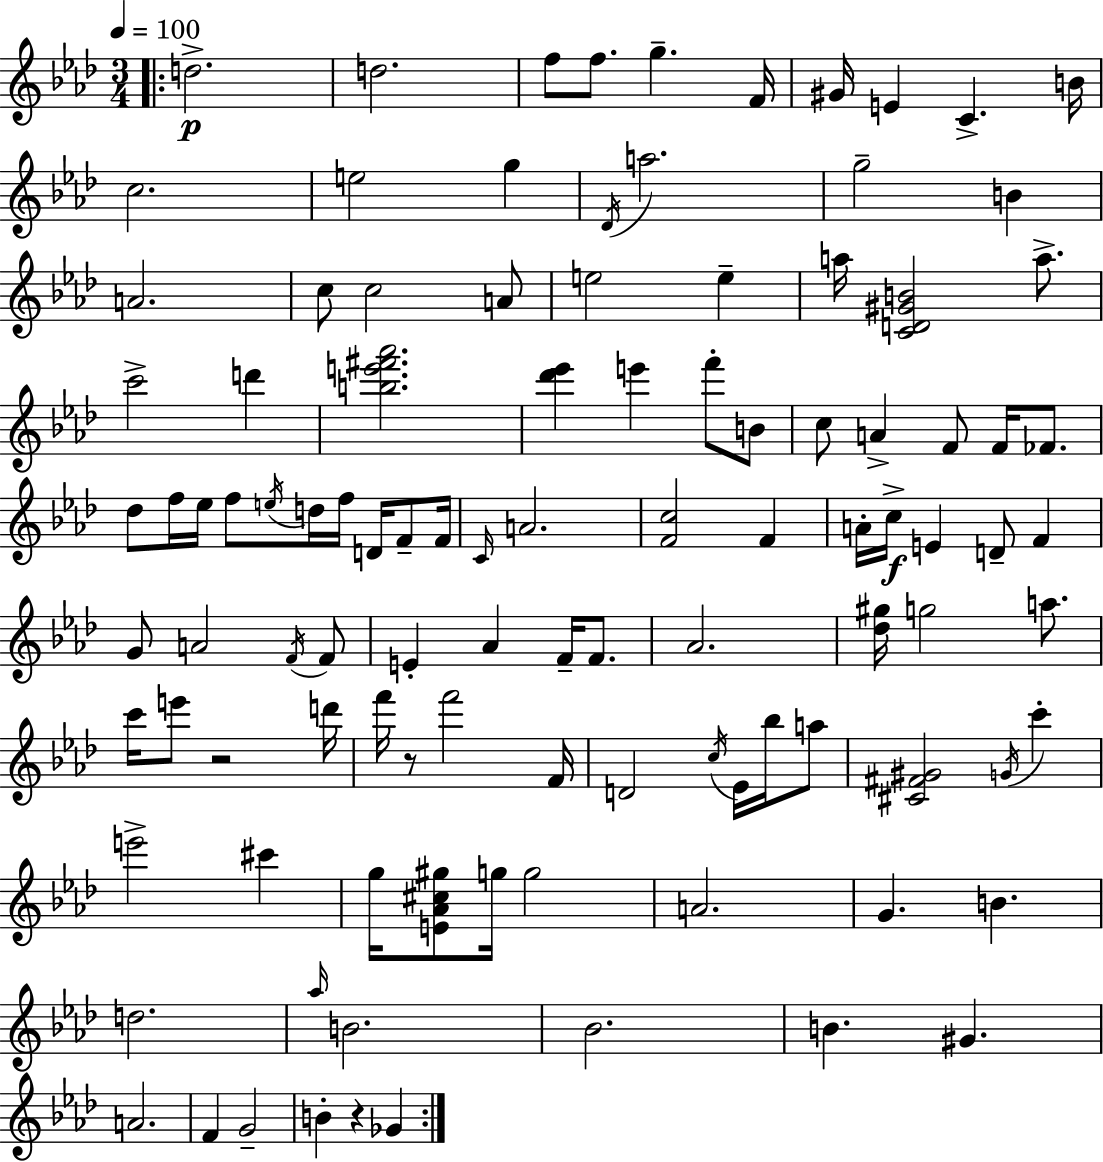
X:1
T:
M:3/4
L:1/8
Q:1/4=100
K:Ab
|: !p!!accent!=d6 | =d6 | f f3/2 !tenuto!g3 F/2 | ^G/2 =E2 !accent!C3 =B/2 |
c6 | =e4 g2 | {/D/2} =a6 | !tenuto!g4 =B2 |
=A6 | c c4 =A | =e4 !tenuto!=e2 | =a/2 [C=D^G=B]4 !accent!=a3/2 |
!accent!c'4 =d'2 | [=b=e'^f'a']6 | [d'e']2 =e'2 .f' =B | c !accent!=A2 F F/2 _F3/2 |
d f/2 e/2 f {/=e/2} =d/2 f/2 =D/2 !tenuto!F F/2 | {C/2} =A6 | [Fc]4 F2 | .=A/2 !f!!accent!c/2 =E2 !tenuto!=D F2 |
G =A4 {/F/2} F | .=E2 A2 !tenuto!F/2 F3/2 | A6 | [d^g]/2 =g4 =a3/2 |
c'/2 =e' z4 =d'/2 | f'/2 z f'4 F/2 | =D4 {/c/2} E/2 b/2 =a | [^C^F^G]4 {/=G/2} .=c'2 |
!accent!=e'4 ^c'2 | g/2 [=EA^c^g] =g/2 =g4 | =A6 | G3 =B3 |
=d6 | {a/2} =B6 | B6 | =B3 ^G3 |
=A6 | F2 !tenuto!G4 | .=B2 z2 _G2 :|